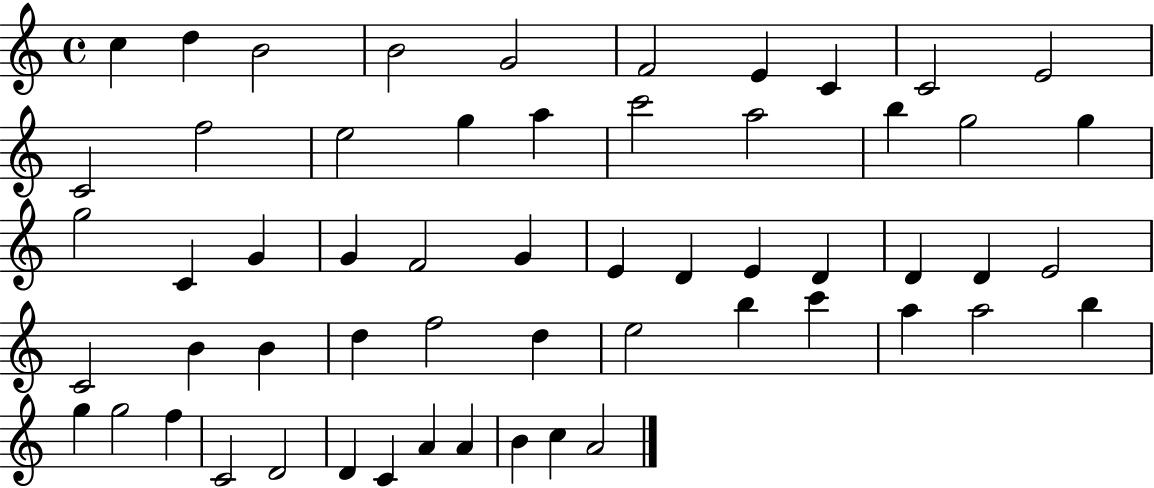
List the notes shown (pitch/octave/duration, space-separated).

C5/q D5/q B4/h B4/h G4/h F4/h E4/q C4/q C4/h E4/h C4/h F5/h E5/h G5/q A5/q C6/h A5/h B5/q G5/h G5/q G5/h C4/q G4/q G4/q F4/h G4/q E4/q D4/q E4/q D4/q D4/q D4/q E4/h C4/h B4/q B4/q D5/q F5/h D5/q E5/h B5/q C6/q A5/q A5/h B5/q G5/q G5/h F5/q C4/h D4/h D4/q C4/q A4/q A4/q B4/q C5/q A4/h